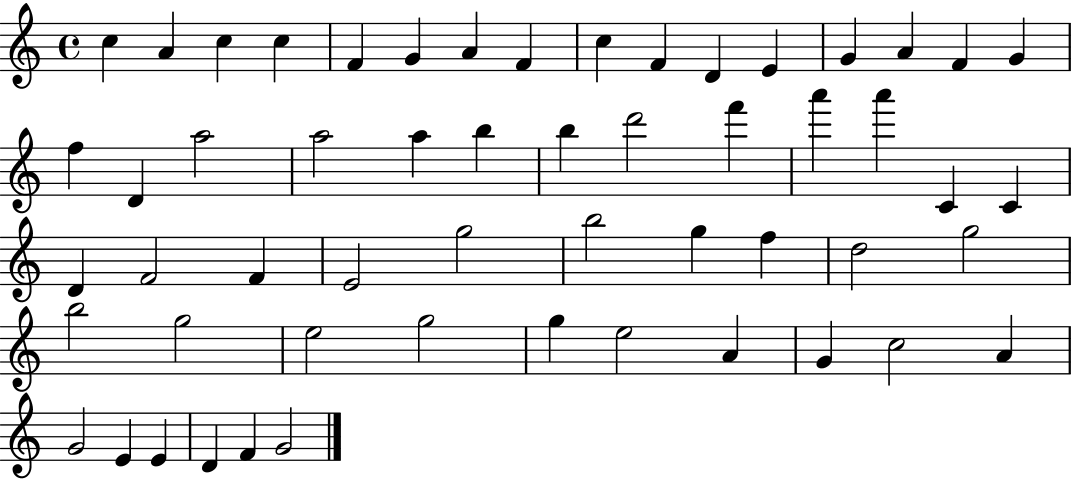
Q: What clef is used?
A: treble